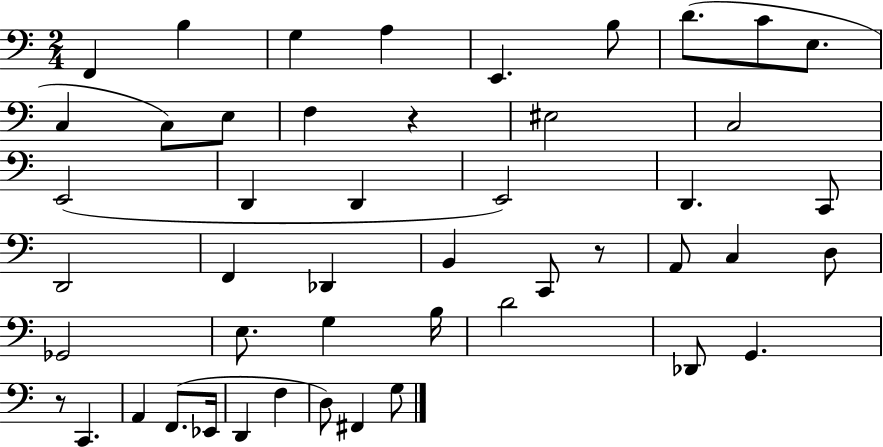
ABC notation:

X:1
T:
M:2/4
L:1/8
K:C clef=bass
F,,2 B,2 | G,2 A,2 | E,,3 B, | (D3/2 C E,3/2 |
C,2 C,) E, | F,2 z2 | ^E,4 | C,4 |
(E,,4 | D,,2 D,,2 | E,,4) | D,,3 C,, |
D,,4 | F,,2 _D,,2 | B,,2 C,, z | A,, C,2 D, |
_G,,4 | E,3/2 G,2 B,/2 | D4 | _D,, G,,3 |
z C,,3 | A,,2 (F,,3/2 _E,,/2 | D,,2 F,2 | D,) ^F,,2 G, |]